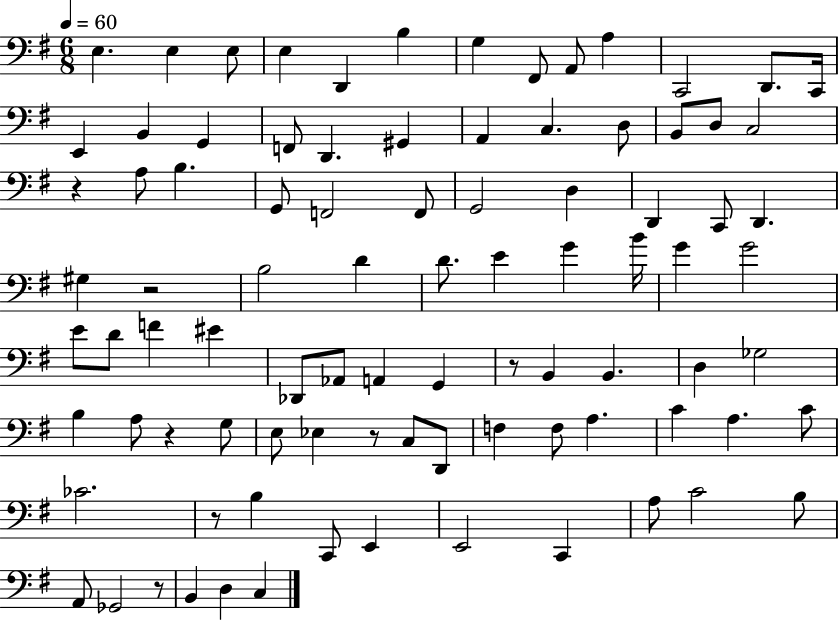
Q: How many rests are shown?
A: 7